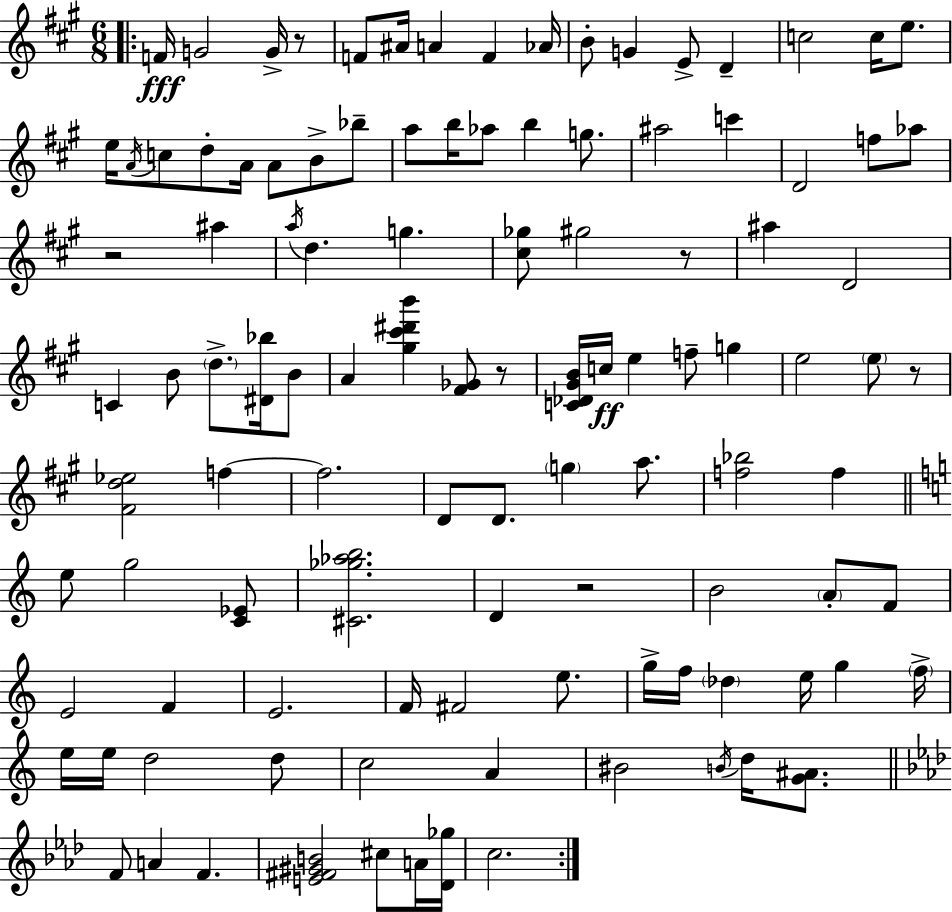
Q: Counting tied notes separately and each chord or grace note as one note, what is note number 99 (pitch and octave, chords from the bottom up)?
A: [E4,F#4,G#4,B4]